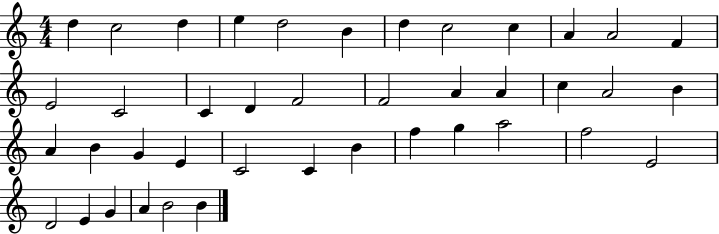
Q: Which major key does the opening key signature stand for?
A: C major